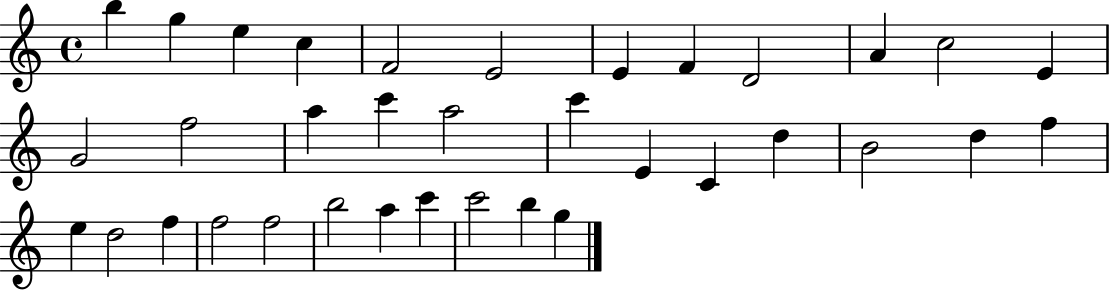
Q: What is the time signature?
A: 4/4